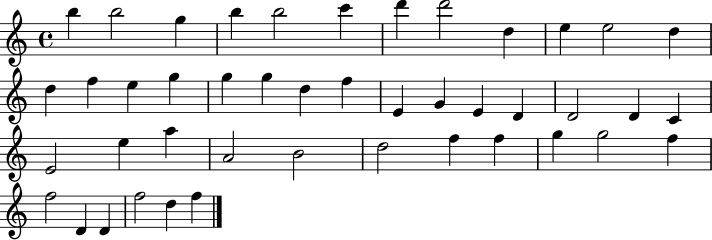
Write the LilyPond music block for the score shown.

{
  \clef treble
  \time 4/4
  \defaultTimeSignature
  \key c \major
  b''4 b''2 g''4 | b''4 b''2 c'''4 | d'''4 d'''2 d''4 | e''4 e''2 d''4 | \break d''4 f''4 e''4 g''4 | g''4 g''4 d''4 f''4 | e'4 g'4 e'4 d'4 | d'2 d'4 c'4 | \break e'2 e''4 a''4 | a'2 b'2 | d''2 f''4 f''4 | g''4 g''2 f''4 | \break f''2 d'4 d'4 | f''2 d''4 f''4 | \bar "|."
}